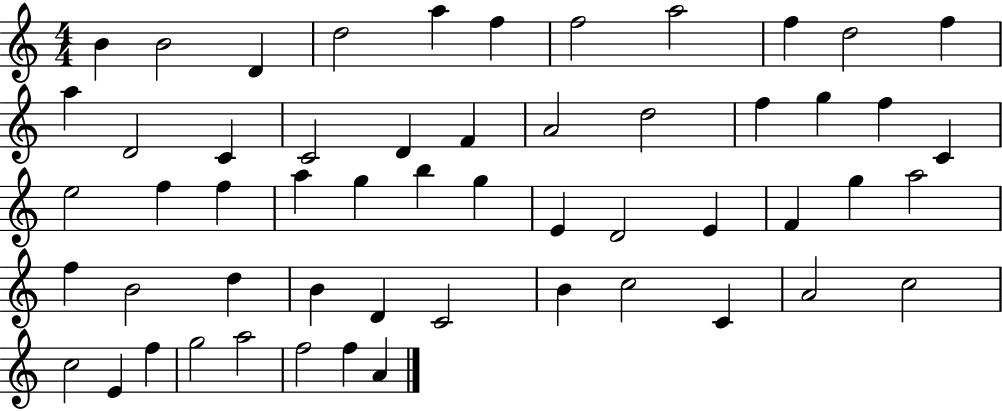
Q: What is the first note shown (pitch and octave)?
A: B4